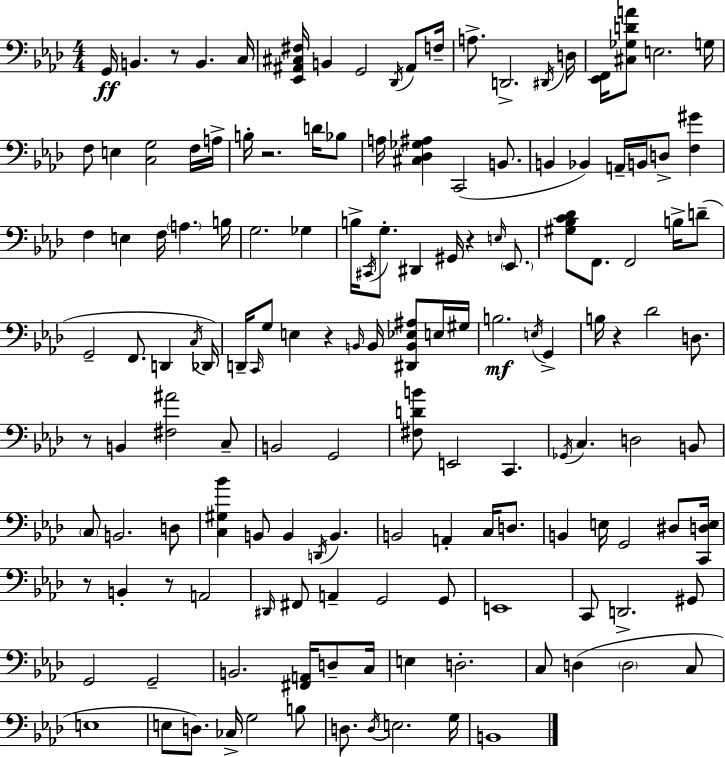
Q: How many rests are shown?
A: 8